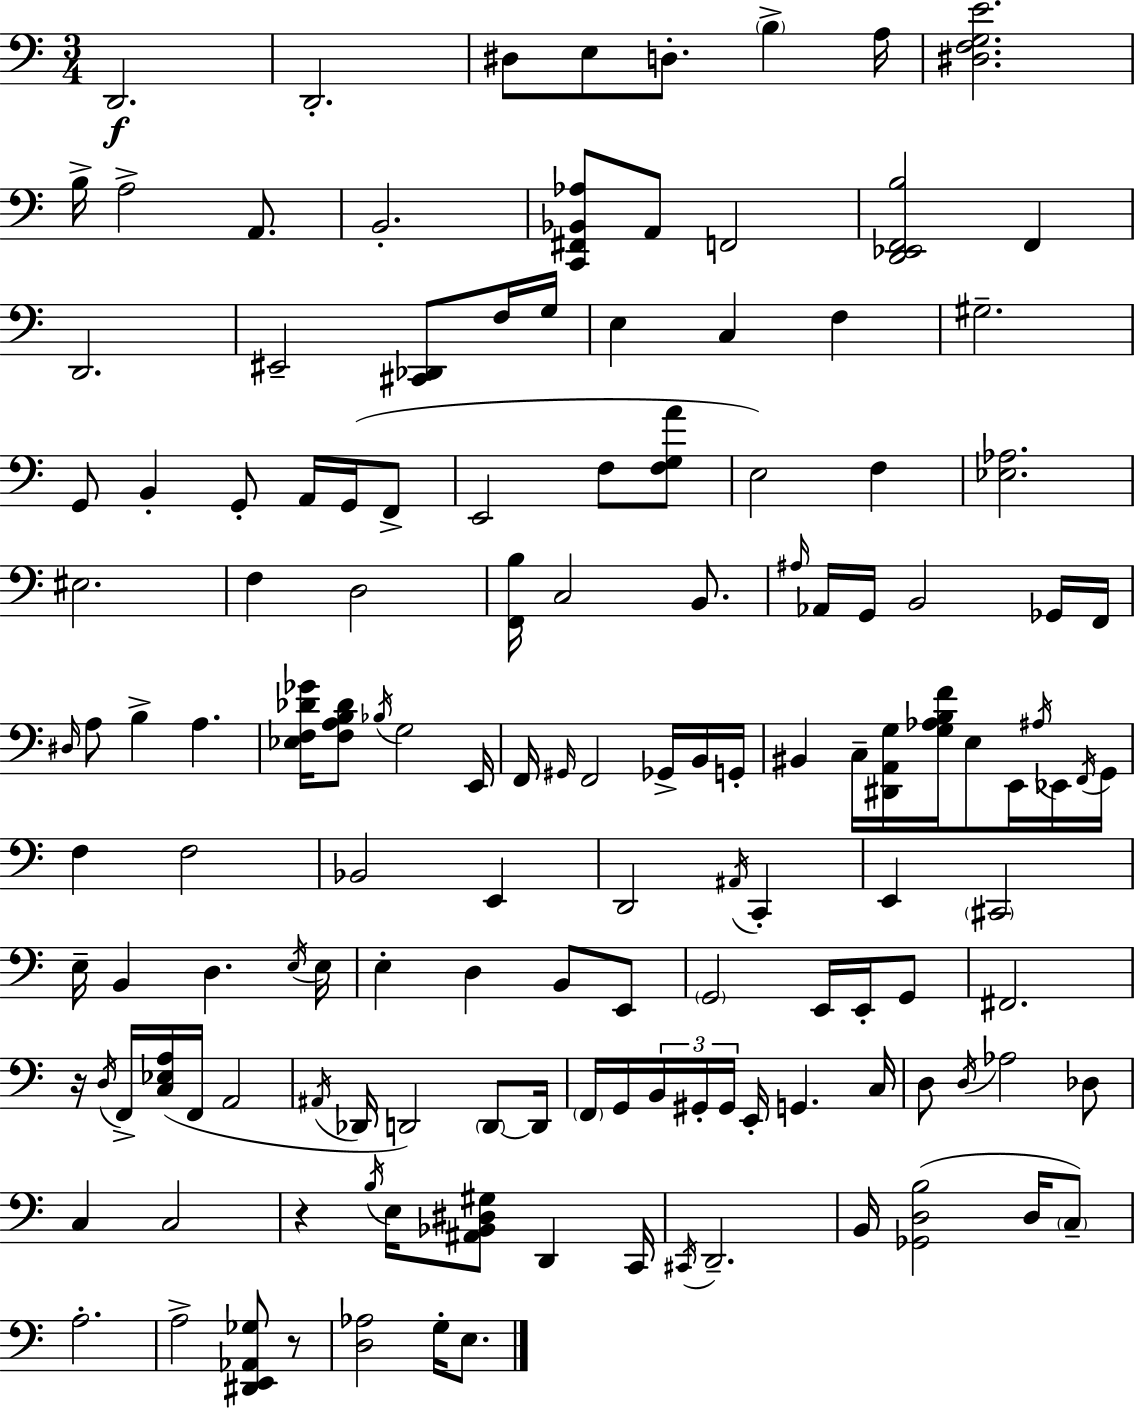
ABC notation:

X:1
T:
M:3/4
L:1/8
K:Am clef=bass
!f!D,,6 | .D,,6 | ^D, E, .=D,3/2 !accent!B,2 A,/2 | [^D,F,G,E]6 |
!accent!B,/2 !accent!A,4 A,,3/2 | .B,,6 | [C,,^F,,_B,,_A,] =A,, =F,,4 | [D,,_E,,F,,B,]4 F,,2 |
D,,6 | !tenuto!^E,,4 [^C,,_D,,] F,/2 G,/2 | E,2 C,2 F,2 | !tenuto!^G,6 |
G,, .B,,2 .G,, A,,/2 (G,,/2 !accent!F,, | E,,4 F, [F,G,A] | E,4) F,2 | [_E,_A,]6 |
^E,6 | F,2 D,4 | [F,,B,]/2 C,4 B,,3/2 | {^A,/2} _A,,/2 G,,/2 B,,4 _G,,/2 F,,/2 |
{^D,/2} A, !accent!B,2 A,3 | [_E,F,_D_G]/2 [F,A,B,_D] {/_B,/2} =G,4 =E,,/2 | F,,/2 {^G,,/2} F,,4 !accent!_G,,/2 B,,/2 .=G,,/2 | ^B,,2 !tenuto!C,/2 [^D,,A,,G,]/2 [G,_A,=B,F]/2 E, E,,/2 {/^A,/2} _E,,/2 {/F,,/2} G,,/2 |
F,2 F,4 | _B,,4 E,,2 | D,,4 {/^A,,/2} .C,,2 | E,,2 ^C,,4 |
!tenuto!E,/2 B,,2 D,3 {/E,/2} E,/2 | .E,2 D,2 B,, E,, | G,,4 E,,/2 .E,,/2 G,, | ^F,,6 |
z/2 {/D,/2} !accent!F,,/2 ([C,_E,A,]/2 F,,/2 A,,4 | {/^A,,/2} _D,,/2 =D,,4) =D,,- =D,,/2 | F,,/2 G,,/2 (3B,,/2 .^G,,/2 ^G,,/2 .E,,/2 =G,,3 C,/2 | D, {/D,/2} _A,4 _D, |
C,2 C,4 | z2 {/B,/2} E,/2 [^A,,_B,,^D,^G,] =D,,2 C,,/2 | {/^C,,/2} !tenuto!D,,6 | B,,/2 ([_G,,D,B,]4 D,/2 !tenuto!C,) |
.A,6 | !accent!A,4 [^D,,E,,_A,,_G,] z | [D,_A,]4 .G,/2 E,3/2 |]